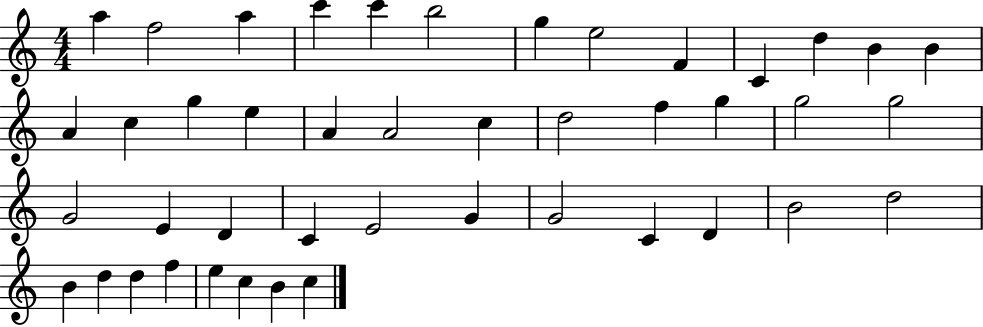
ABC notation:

X:1
T:
M:4/4
L:1/8
K:C
a2 f4 a2 | c'2 c'2 b4 | g2 e4 F2 | C2 d2 B2 B2 |
A2 c2 g2 e2 | A2 A4 c2 | d4 f2 g2 | g4 g4 |
G4 E2 D2 | C2 E4 G2 | G4 C2 D2 | B4 d4 |
B2 d2 d2 f2 | e2 c2 B2 c2 |]